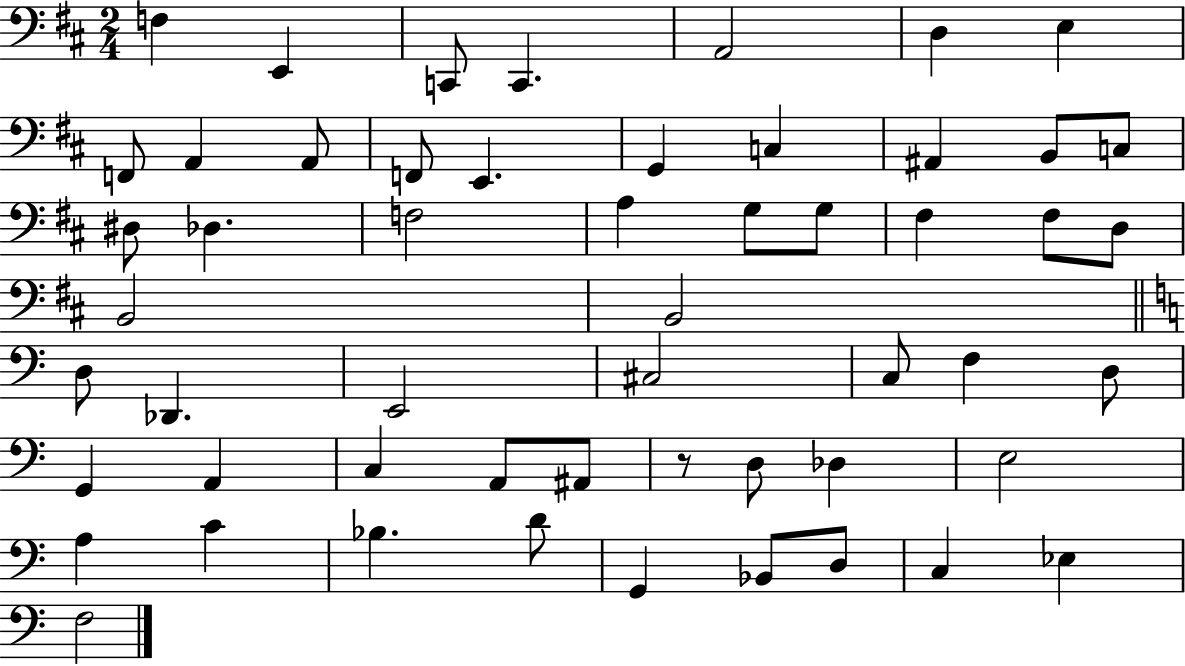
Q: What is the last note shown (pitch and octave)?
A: F3